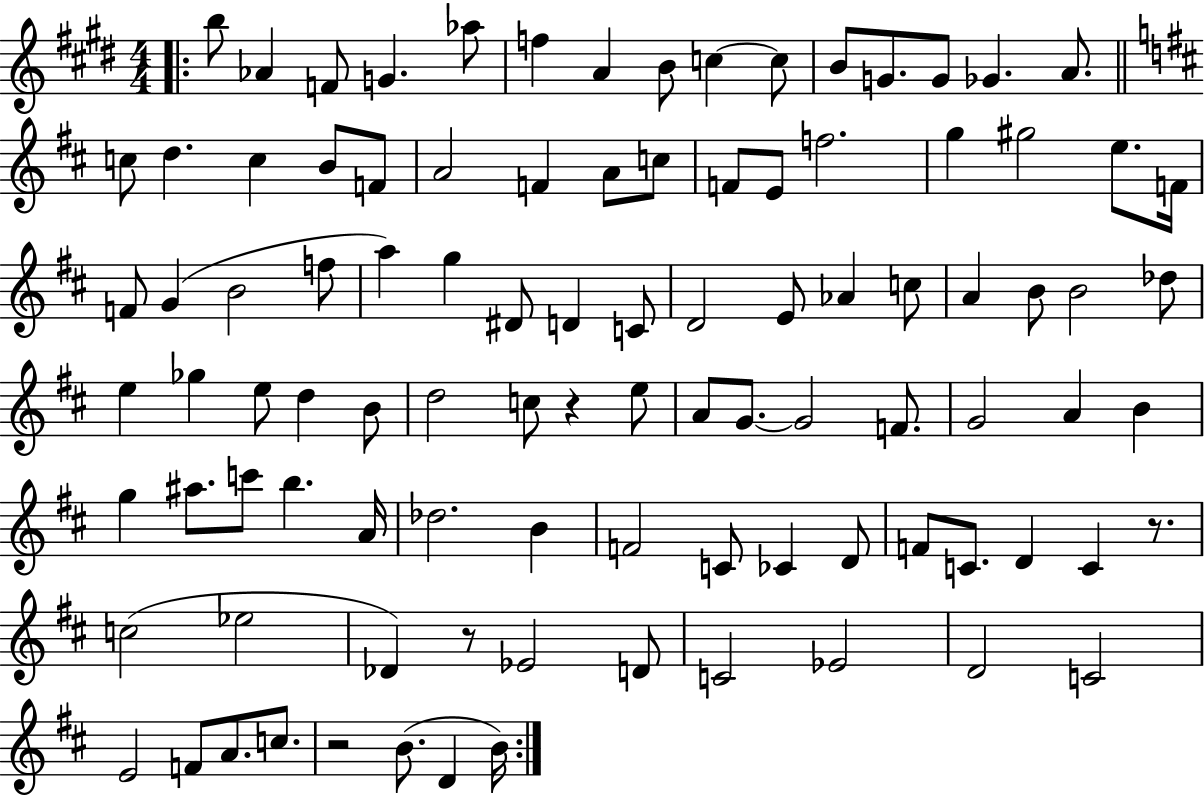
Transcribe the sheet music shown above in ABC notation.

X:1
T:
M:4/4
L:1/8
K:E
|: b _A2 =F =G3 _a | =f2 A2 B =c2- =c | B =G3/2 =G _G3 A3/2 ||
K:D
=c d3 =c2 B =F | A4 =F2 A =c | =F E =f6 | g2 ^g4 e3/2 =F/2 |
=F (G2 B4 =f | a2) g2 ^D =D2 =C | D4 E _A2 =c | A2 B B4 _d |
e2 _g2 e d2 B | d4 =c z2 e | A G3/2- G4 =F3/2 | G4 A2 B2 |
g2 ^a3/2 =c' b3 =A/2 | _d6 B2 | =F4 =C _C2 D | =F =C3/2 D2 =C2 z3/2 |
(=c4 _e4 | _D2) z _E4 =D | =C4 _E4 | D4 =C4 |
E4 =F A3/2 =c3/2 | z4 (B3/2 D2 B/2) :|